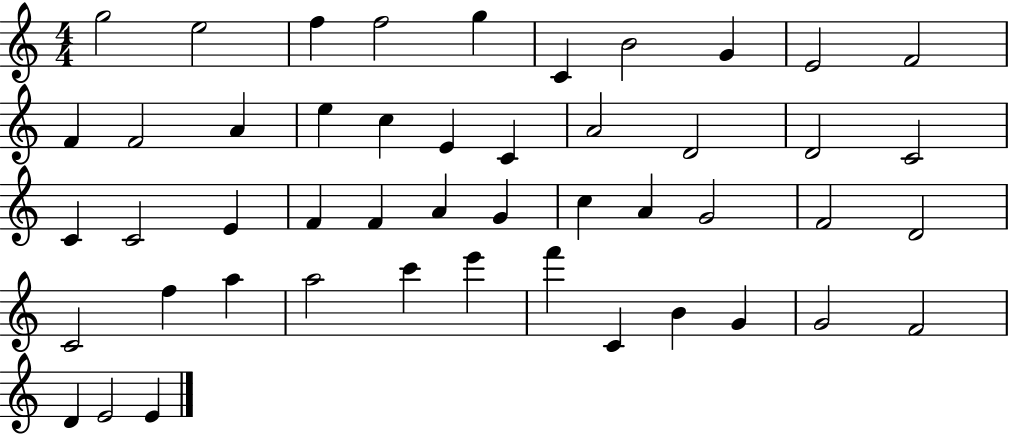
{
  \clef treble
  \numericTimeSignature
  \time 4/4
  \key c \major
  g''2 e''2 | f''4 f''2 g''4 | c'4 b'2 g'4 | e'2 f'2 | \break f'4 f'2 a'4 | e''4 c''4 e'4 c'4 | a'2 d'2 | d'2 c'2 | \break c'4 c'2 e'4 | f'4 f'4 a'4 g'4 | c''4 a'4 g'2 | f'2 d'2 | \break c'2 f''4 a''4 | a''2 c'''4 e'''4 | f'''4 c'4 b'4 g'4 | g'2 f'2 | \break d'4 e'2 e'4 | \bar "|."
}